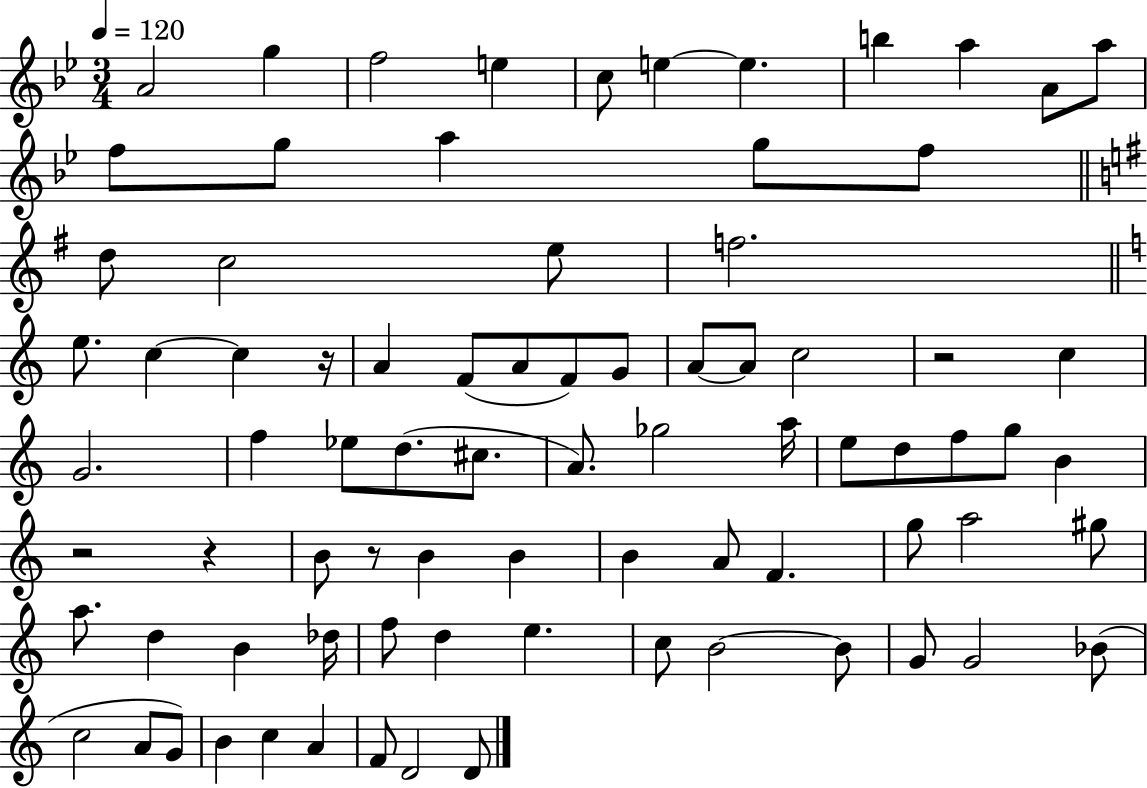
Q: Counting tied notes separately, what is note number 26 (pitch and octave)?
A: A4